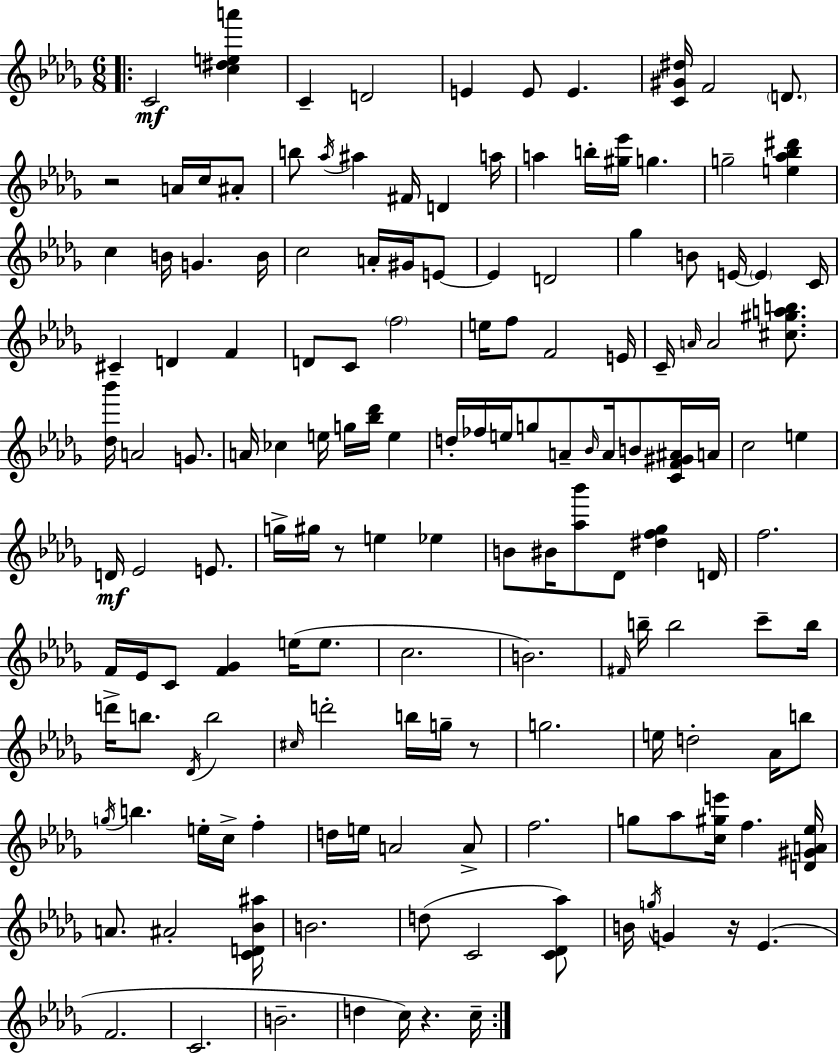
C4/h [C5,D#5,E5,A6]/q C4/q D4/h E4/q E4/e E4/q. [C4,G#4,D#5]/s F4/h D4/e. R/h A4/s C5/s A#4/e B5/e {Ab5/s} A#5/q F#4/s D4/q A5/s A5/q B5/s [G#5,Eb6]/s G5/q. G5/h [E5,Ab5,Bb5,D#6]/q C5/q B4/s G4/q. B4/s C5/h A4/s G#4/s E4/e E4/q D4/h Gb5/q B4/e E4/s E4/q C4/s C#4/q D4/q F4/q D4/e C4/e F5/h E5/s F5/e F4/h E4/s C4/s {A4/s} A4/h [C#5,G#5,A5,B5]/e. [Db5,Bb6]/s A4/h G4/e. A4/s Cb5/q E5/s G5/s [Bb5,Db6]/s E5/q D5/s Fb5/s E5/s G5/e A4/e {Bb4/s} A4/s B4/e [C4,F4,G#4,A#4]/s A4/s C5/h E5/q D4/s Eb4/h E4/e. G5/s G#5/s R/e E5/q Eb5/q B4/e B#4/s [Ab5,Bb6]/e Db4/e [D#5,F5,Gb5]/q D4/s F5/h. F4/s Eb4/s C4/e [F4,Gb4]/q E5/s E5/e. C5/h. B4/h. {F#4/s} B5/s B5/h C6/e B5/s D6/s B5/e. {Db4/s} B5/h {C#5/s} D6/h B5/s G5/s R/e G5/h. E5/s D5/h Ab4/s B5/e {G5/s} B5/q. E5/s C5/s F5/q D5/s E5/s A4/h A4/e F5/h. G5/e Ab5/e [C5,G#5,E6]/s F5/q. [D4,G#4,A4,Eb5]/s A4/e. A#4/h [C4,D4,Bb4,A#5]/s B4/h. D5/e C4/h [C4,Db4,Ab5]/e B4/s {G5/s} G4/q R/s Eb4/q. F4/h. C4/h. B4/h. D5/q C5/s R/q. C5/s